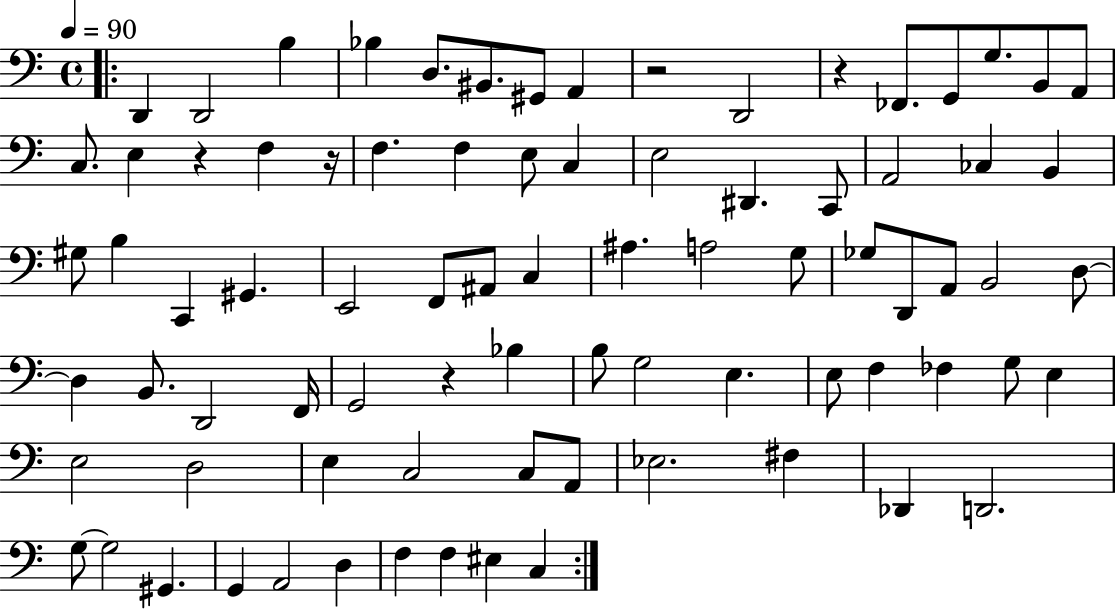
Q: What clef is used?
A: bass